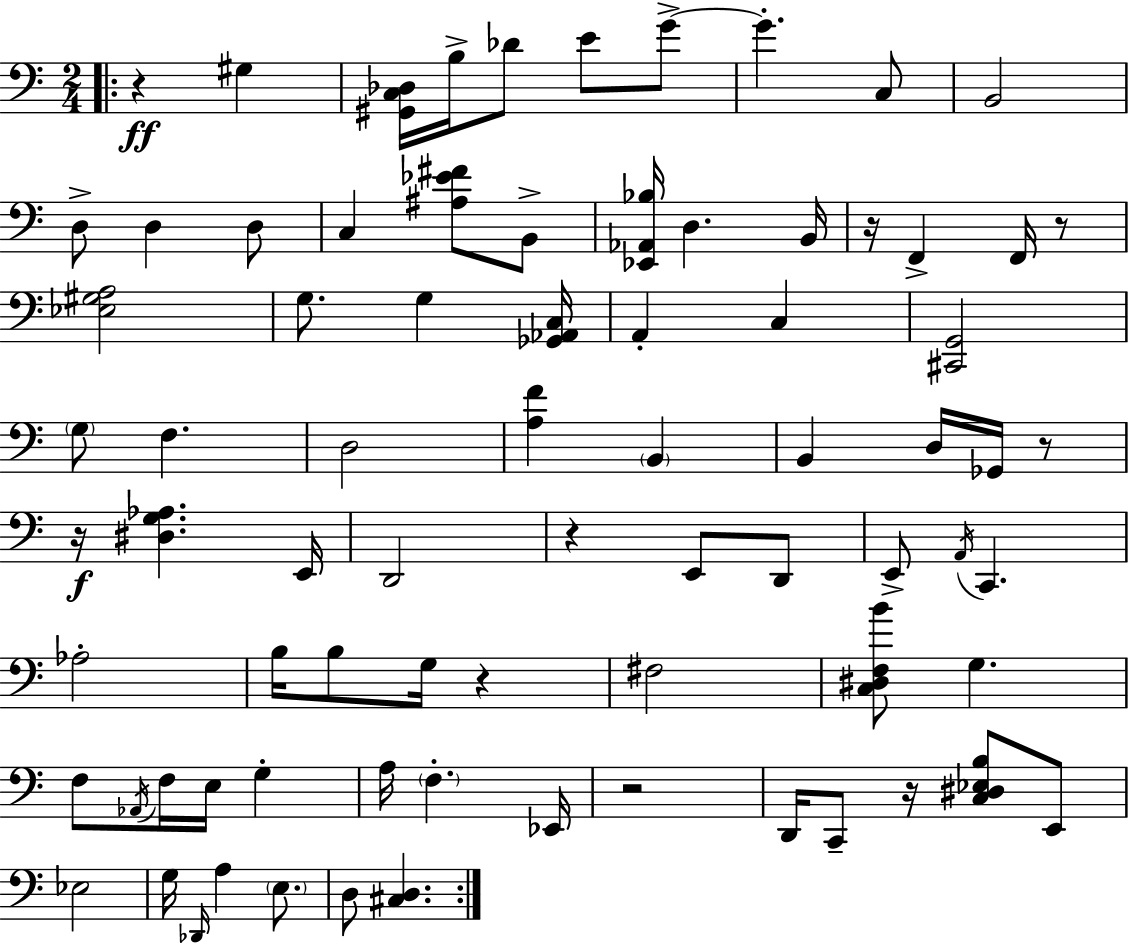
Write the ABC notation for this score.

X:1
T:
M:2/4
L:1/8
K:C clef=bass
|: !ff!z2 ^G,2 | [^G,,C,_D,]/2 !accent!B,/2 _D E !accent!=G- | .G3 C, | B,,4 |
!accent!D, D,2 D, | C,2 [^A,_E^F] !accent!B,, | [_E,,_A,,_B,]/2 D,3 =B,,/2 | z/2 !accent!F,,2 F,,/2 z |
[_E,^G,A,]4 | G,3/2 G,2 [_G,,_A,,C,]/2 | .A,,2 C,2 | [^C,,G,,]4 |
G, F,3 | D,4 | [A,F]2 B,,2 | B,,2 D,/2 _G,,/2 z |
!f!z/2 [^D,G,_A,]3 E,,/2 | D,,4 | z2 E,, D,, | !accent!E,, {/A,,/2} C,,3 |
._A,4 | B,/2 B, G,/2 z2 | ^F,4 | [C,^D,F,B] G,3 |
F, {/_A,,/2} F,/2 E,/2 .G,2 | A,/2 .F,3 _E,,/2 | z4 | D,,/2 !tenuto!C,, z/2 [C,^D,_E,B,] =E,, |
_E,4 | G,/2 {_D,,/2} A,2 E,3/2 | D, [^C,D,]3 :|